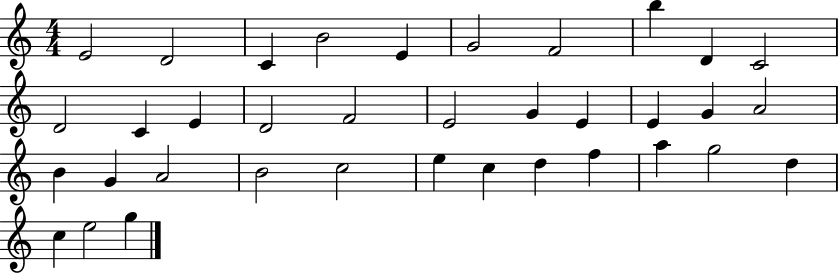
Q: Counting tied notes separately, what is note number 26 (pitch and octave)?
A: C5